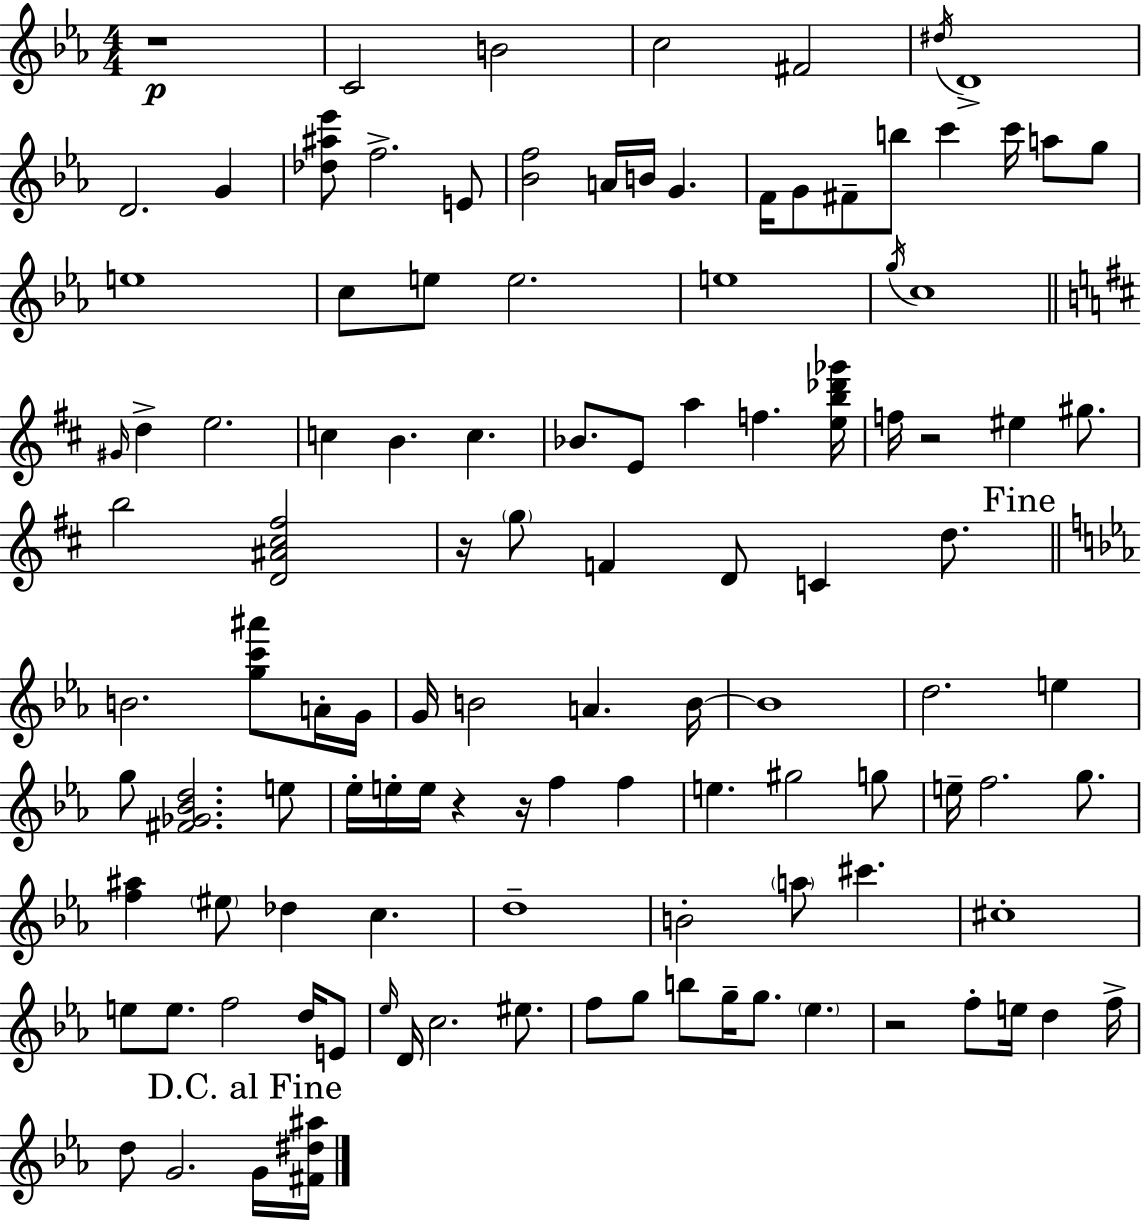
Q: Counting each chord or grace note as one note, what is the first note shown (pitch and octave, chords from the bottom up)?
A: C4